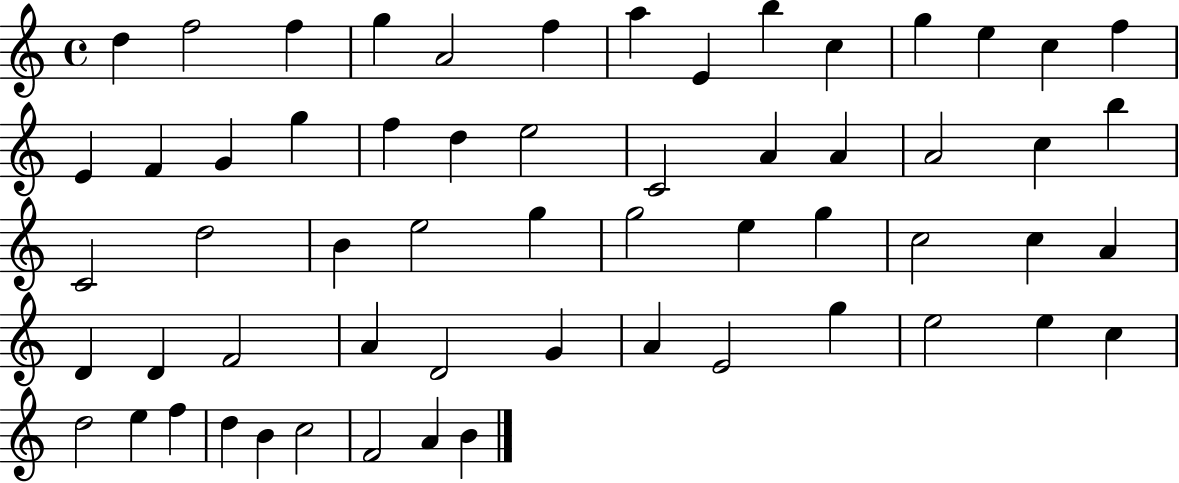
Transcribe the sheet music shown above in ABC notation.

X:1
T:
M:C
L:1/8
K:C
d2 f4 f2 | g2 A4 f2 | a2 E2 b2 c2 | g2 e2 c2 f2 |
E2 F2 G2 g2 | f2 d2 e4 | C4 A2 A2 | A4 c2 b2 |
C4 d4 | B2 e4 g2 | g4 e2 g2 | c4 c2 A2 |
D2 D2 F4 | A2 D4 G2 | A2 E4 g2 | e4 e2 c2 |
d4 e2 f2 | d2 B2 c4 | F4 A2 B2 |]